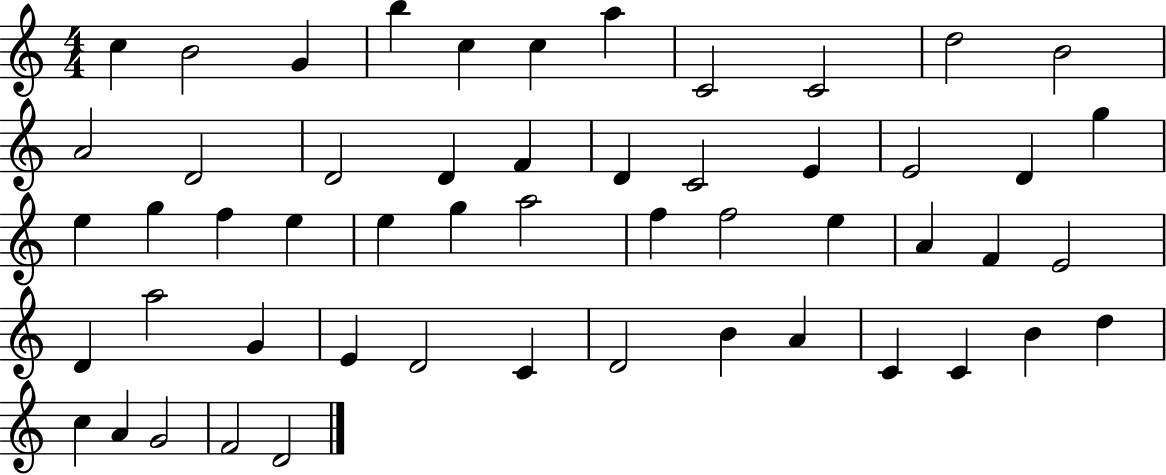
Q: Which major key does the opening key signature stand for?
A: C major